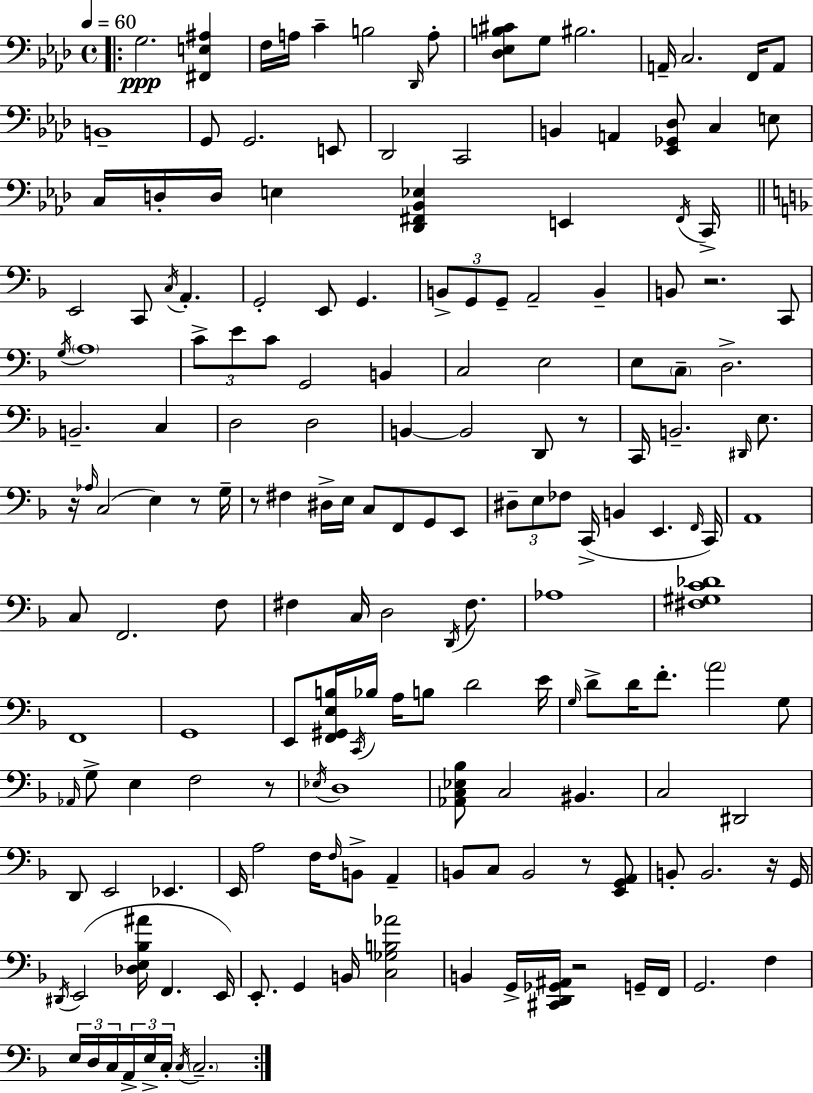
X:1
T:
M:C
L:1/8
Q:1/4=60
K:Ab clef=bass
|: !ppp!G,6 [^F,,=E,^A,]2 | F,/2 =A,/2 !tenuto!C2 =B,4 {D,,/2} .=A, | [D,E,=B,^C] G, ^B,6 | !tenuto!=A,,/2 C,6 F,,/2 =A,, |
!tenuto!=B,,8 | G,, G,,6 =E,, | D,,4 C,,4 | =B,,2 =A,,2 [E,,_G,,D,] C,2 =E, |
C,/2 .=D,/2 =D,/2 =E,2 [_D,,^F,,B,,_E,]2 =E,,2 {/^F,,/2} !accent!C,,/2 ||
K:Dm clef=bass
E,,4 C,, {/C,/2} .A,,3 | .G,,4 E,, G,,3 | (3!accent!=B,, G,, !tenuto!G,, !tenuto!A,,4 !tenuto!=B,,2 | =B,, z6 C,, |
{/G,/2} A,8 | (3!accent!C E C G,,4 =B,,2 | C,4 E,4 | E, !tenuto!C, !accent!D,6 |
!tenuto!=B,,6 C,2 | D,4 D,4 | =B,,2- =B,,4 D,, z | C,,/2 !tenuto!=B,,6 {^D,,/2} E,3/2 |
z/2 {_A,/2} (C,4 E,2) z !tenuto!G,/2 | z ^F,2 !accent!^D,/2 E,/2 C, =F,, G,, E,, | (3!tenuto!^D, E, _F, (!accent!C,,/2 =B,,2 E,,3 {=F,,/2} C,,/2) | A,,8 |
C, F,,6 F, | ^F,2 C,/2 D,4 {/D,,/2} ^F,3/2 | _A,8 | [^F,^G,C_D]8 |
F,,8 | G,,8 | E,, [F,,^G,,E,=B,]/2 {/C,,/2} _B,/2 A,/2 =B, D4 E/2 | {G,/2} !accent!D D/2 .F3/2 A4 G, |
{_A,,/2} !accent!G, E,2 F,4 z | {/_E,/2} D,8 | [_A,,C,_E,B,] C,4 ^B,,3 | C,4 ^D,,4 |
D,, E,,4 _E,,3 | E,,/2 A,4 F,/2 {F,/2} !accent!=B,, !tenuto!A,,2 | =B,, C, =B,,4 z [E,,G,,A,,] | .=B,, =B,,6 z/2 G,,/2 |
{/^D,,/2} (E,,4 [_D,E,B,^A]/2 F,,3 E,,/2) | .E,,3/2 G,,2 =B,,/2 [C,_G,=B,_A]4 | =B,,2 !accent!G,,/2 [^C,,D,,_G,,^A,,]/2 z4 !tenuto!=G,,/2 F,,/2 | G,,6 F,2 |
(3E,/2 D,/2 C,/2 (3!accent!A,,/2 !accent!E,/2 .C,/2 {/C,/2} !tenuto!C,6 :|